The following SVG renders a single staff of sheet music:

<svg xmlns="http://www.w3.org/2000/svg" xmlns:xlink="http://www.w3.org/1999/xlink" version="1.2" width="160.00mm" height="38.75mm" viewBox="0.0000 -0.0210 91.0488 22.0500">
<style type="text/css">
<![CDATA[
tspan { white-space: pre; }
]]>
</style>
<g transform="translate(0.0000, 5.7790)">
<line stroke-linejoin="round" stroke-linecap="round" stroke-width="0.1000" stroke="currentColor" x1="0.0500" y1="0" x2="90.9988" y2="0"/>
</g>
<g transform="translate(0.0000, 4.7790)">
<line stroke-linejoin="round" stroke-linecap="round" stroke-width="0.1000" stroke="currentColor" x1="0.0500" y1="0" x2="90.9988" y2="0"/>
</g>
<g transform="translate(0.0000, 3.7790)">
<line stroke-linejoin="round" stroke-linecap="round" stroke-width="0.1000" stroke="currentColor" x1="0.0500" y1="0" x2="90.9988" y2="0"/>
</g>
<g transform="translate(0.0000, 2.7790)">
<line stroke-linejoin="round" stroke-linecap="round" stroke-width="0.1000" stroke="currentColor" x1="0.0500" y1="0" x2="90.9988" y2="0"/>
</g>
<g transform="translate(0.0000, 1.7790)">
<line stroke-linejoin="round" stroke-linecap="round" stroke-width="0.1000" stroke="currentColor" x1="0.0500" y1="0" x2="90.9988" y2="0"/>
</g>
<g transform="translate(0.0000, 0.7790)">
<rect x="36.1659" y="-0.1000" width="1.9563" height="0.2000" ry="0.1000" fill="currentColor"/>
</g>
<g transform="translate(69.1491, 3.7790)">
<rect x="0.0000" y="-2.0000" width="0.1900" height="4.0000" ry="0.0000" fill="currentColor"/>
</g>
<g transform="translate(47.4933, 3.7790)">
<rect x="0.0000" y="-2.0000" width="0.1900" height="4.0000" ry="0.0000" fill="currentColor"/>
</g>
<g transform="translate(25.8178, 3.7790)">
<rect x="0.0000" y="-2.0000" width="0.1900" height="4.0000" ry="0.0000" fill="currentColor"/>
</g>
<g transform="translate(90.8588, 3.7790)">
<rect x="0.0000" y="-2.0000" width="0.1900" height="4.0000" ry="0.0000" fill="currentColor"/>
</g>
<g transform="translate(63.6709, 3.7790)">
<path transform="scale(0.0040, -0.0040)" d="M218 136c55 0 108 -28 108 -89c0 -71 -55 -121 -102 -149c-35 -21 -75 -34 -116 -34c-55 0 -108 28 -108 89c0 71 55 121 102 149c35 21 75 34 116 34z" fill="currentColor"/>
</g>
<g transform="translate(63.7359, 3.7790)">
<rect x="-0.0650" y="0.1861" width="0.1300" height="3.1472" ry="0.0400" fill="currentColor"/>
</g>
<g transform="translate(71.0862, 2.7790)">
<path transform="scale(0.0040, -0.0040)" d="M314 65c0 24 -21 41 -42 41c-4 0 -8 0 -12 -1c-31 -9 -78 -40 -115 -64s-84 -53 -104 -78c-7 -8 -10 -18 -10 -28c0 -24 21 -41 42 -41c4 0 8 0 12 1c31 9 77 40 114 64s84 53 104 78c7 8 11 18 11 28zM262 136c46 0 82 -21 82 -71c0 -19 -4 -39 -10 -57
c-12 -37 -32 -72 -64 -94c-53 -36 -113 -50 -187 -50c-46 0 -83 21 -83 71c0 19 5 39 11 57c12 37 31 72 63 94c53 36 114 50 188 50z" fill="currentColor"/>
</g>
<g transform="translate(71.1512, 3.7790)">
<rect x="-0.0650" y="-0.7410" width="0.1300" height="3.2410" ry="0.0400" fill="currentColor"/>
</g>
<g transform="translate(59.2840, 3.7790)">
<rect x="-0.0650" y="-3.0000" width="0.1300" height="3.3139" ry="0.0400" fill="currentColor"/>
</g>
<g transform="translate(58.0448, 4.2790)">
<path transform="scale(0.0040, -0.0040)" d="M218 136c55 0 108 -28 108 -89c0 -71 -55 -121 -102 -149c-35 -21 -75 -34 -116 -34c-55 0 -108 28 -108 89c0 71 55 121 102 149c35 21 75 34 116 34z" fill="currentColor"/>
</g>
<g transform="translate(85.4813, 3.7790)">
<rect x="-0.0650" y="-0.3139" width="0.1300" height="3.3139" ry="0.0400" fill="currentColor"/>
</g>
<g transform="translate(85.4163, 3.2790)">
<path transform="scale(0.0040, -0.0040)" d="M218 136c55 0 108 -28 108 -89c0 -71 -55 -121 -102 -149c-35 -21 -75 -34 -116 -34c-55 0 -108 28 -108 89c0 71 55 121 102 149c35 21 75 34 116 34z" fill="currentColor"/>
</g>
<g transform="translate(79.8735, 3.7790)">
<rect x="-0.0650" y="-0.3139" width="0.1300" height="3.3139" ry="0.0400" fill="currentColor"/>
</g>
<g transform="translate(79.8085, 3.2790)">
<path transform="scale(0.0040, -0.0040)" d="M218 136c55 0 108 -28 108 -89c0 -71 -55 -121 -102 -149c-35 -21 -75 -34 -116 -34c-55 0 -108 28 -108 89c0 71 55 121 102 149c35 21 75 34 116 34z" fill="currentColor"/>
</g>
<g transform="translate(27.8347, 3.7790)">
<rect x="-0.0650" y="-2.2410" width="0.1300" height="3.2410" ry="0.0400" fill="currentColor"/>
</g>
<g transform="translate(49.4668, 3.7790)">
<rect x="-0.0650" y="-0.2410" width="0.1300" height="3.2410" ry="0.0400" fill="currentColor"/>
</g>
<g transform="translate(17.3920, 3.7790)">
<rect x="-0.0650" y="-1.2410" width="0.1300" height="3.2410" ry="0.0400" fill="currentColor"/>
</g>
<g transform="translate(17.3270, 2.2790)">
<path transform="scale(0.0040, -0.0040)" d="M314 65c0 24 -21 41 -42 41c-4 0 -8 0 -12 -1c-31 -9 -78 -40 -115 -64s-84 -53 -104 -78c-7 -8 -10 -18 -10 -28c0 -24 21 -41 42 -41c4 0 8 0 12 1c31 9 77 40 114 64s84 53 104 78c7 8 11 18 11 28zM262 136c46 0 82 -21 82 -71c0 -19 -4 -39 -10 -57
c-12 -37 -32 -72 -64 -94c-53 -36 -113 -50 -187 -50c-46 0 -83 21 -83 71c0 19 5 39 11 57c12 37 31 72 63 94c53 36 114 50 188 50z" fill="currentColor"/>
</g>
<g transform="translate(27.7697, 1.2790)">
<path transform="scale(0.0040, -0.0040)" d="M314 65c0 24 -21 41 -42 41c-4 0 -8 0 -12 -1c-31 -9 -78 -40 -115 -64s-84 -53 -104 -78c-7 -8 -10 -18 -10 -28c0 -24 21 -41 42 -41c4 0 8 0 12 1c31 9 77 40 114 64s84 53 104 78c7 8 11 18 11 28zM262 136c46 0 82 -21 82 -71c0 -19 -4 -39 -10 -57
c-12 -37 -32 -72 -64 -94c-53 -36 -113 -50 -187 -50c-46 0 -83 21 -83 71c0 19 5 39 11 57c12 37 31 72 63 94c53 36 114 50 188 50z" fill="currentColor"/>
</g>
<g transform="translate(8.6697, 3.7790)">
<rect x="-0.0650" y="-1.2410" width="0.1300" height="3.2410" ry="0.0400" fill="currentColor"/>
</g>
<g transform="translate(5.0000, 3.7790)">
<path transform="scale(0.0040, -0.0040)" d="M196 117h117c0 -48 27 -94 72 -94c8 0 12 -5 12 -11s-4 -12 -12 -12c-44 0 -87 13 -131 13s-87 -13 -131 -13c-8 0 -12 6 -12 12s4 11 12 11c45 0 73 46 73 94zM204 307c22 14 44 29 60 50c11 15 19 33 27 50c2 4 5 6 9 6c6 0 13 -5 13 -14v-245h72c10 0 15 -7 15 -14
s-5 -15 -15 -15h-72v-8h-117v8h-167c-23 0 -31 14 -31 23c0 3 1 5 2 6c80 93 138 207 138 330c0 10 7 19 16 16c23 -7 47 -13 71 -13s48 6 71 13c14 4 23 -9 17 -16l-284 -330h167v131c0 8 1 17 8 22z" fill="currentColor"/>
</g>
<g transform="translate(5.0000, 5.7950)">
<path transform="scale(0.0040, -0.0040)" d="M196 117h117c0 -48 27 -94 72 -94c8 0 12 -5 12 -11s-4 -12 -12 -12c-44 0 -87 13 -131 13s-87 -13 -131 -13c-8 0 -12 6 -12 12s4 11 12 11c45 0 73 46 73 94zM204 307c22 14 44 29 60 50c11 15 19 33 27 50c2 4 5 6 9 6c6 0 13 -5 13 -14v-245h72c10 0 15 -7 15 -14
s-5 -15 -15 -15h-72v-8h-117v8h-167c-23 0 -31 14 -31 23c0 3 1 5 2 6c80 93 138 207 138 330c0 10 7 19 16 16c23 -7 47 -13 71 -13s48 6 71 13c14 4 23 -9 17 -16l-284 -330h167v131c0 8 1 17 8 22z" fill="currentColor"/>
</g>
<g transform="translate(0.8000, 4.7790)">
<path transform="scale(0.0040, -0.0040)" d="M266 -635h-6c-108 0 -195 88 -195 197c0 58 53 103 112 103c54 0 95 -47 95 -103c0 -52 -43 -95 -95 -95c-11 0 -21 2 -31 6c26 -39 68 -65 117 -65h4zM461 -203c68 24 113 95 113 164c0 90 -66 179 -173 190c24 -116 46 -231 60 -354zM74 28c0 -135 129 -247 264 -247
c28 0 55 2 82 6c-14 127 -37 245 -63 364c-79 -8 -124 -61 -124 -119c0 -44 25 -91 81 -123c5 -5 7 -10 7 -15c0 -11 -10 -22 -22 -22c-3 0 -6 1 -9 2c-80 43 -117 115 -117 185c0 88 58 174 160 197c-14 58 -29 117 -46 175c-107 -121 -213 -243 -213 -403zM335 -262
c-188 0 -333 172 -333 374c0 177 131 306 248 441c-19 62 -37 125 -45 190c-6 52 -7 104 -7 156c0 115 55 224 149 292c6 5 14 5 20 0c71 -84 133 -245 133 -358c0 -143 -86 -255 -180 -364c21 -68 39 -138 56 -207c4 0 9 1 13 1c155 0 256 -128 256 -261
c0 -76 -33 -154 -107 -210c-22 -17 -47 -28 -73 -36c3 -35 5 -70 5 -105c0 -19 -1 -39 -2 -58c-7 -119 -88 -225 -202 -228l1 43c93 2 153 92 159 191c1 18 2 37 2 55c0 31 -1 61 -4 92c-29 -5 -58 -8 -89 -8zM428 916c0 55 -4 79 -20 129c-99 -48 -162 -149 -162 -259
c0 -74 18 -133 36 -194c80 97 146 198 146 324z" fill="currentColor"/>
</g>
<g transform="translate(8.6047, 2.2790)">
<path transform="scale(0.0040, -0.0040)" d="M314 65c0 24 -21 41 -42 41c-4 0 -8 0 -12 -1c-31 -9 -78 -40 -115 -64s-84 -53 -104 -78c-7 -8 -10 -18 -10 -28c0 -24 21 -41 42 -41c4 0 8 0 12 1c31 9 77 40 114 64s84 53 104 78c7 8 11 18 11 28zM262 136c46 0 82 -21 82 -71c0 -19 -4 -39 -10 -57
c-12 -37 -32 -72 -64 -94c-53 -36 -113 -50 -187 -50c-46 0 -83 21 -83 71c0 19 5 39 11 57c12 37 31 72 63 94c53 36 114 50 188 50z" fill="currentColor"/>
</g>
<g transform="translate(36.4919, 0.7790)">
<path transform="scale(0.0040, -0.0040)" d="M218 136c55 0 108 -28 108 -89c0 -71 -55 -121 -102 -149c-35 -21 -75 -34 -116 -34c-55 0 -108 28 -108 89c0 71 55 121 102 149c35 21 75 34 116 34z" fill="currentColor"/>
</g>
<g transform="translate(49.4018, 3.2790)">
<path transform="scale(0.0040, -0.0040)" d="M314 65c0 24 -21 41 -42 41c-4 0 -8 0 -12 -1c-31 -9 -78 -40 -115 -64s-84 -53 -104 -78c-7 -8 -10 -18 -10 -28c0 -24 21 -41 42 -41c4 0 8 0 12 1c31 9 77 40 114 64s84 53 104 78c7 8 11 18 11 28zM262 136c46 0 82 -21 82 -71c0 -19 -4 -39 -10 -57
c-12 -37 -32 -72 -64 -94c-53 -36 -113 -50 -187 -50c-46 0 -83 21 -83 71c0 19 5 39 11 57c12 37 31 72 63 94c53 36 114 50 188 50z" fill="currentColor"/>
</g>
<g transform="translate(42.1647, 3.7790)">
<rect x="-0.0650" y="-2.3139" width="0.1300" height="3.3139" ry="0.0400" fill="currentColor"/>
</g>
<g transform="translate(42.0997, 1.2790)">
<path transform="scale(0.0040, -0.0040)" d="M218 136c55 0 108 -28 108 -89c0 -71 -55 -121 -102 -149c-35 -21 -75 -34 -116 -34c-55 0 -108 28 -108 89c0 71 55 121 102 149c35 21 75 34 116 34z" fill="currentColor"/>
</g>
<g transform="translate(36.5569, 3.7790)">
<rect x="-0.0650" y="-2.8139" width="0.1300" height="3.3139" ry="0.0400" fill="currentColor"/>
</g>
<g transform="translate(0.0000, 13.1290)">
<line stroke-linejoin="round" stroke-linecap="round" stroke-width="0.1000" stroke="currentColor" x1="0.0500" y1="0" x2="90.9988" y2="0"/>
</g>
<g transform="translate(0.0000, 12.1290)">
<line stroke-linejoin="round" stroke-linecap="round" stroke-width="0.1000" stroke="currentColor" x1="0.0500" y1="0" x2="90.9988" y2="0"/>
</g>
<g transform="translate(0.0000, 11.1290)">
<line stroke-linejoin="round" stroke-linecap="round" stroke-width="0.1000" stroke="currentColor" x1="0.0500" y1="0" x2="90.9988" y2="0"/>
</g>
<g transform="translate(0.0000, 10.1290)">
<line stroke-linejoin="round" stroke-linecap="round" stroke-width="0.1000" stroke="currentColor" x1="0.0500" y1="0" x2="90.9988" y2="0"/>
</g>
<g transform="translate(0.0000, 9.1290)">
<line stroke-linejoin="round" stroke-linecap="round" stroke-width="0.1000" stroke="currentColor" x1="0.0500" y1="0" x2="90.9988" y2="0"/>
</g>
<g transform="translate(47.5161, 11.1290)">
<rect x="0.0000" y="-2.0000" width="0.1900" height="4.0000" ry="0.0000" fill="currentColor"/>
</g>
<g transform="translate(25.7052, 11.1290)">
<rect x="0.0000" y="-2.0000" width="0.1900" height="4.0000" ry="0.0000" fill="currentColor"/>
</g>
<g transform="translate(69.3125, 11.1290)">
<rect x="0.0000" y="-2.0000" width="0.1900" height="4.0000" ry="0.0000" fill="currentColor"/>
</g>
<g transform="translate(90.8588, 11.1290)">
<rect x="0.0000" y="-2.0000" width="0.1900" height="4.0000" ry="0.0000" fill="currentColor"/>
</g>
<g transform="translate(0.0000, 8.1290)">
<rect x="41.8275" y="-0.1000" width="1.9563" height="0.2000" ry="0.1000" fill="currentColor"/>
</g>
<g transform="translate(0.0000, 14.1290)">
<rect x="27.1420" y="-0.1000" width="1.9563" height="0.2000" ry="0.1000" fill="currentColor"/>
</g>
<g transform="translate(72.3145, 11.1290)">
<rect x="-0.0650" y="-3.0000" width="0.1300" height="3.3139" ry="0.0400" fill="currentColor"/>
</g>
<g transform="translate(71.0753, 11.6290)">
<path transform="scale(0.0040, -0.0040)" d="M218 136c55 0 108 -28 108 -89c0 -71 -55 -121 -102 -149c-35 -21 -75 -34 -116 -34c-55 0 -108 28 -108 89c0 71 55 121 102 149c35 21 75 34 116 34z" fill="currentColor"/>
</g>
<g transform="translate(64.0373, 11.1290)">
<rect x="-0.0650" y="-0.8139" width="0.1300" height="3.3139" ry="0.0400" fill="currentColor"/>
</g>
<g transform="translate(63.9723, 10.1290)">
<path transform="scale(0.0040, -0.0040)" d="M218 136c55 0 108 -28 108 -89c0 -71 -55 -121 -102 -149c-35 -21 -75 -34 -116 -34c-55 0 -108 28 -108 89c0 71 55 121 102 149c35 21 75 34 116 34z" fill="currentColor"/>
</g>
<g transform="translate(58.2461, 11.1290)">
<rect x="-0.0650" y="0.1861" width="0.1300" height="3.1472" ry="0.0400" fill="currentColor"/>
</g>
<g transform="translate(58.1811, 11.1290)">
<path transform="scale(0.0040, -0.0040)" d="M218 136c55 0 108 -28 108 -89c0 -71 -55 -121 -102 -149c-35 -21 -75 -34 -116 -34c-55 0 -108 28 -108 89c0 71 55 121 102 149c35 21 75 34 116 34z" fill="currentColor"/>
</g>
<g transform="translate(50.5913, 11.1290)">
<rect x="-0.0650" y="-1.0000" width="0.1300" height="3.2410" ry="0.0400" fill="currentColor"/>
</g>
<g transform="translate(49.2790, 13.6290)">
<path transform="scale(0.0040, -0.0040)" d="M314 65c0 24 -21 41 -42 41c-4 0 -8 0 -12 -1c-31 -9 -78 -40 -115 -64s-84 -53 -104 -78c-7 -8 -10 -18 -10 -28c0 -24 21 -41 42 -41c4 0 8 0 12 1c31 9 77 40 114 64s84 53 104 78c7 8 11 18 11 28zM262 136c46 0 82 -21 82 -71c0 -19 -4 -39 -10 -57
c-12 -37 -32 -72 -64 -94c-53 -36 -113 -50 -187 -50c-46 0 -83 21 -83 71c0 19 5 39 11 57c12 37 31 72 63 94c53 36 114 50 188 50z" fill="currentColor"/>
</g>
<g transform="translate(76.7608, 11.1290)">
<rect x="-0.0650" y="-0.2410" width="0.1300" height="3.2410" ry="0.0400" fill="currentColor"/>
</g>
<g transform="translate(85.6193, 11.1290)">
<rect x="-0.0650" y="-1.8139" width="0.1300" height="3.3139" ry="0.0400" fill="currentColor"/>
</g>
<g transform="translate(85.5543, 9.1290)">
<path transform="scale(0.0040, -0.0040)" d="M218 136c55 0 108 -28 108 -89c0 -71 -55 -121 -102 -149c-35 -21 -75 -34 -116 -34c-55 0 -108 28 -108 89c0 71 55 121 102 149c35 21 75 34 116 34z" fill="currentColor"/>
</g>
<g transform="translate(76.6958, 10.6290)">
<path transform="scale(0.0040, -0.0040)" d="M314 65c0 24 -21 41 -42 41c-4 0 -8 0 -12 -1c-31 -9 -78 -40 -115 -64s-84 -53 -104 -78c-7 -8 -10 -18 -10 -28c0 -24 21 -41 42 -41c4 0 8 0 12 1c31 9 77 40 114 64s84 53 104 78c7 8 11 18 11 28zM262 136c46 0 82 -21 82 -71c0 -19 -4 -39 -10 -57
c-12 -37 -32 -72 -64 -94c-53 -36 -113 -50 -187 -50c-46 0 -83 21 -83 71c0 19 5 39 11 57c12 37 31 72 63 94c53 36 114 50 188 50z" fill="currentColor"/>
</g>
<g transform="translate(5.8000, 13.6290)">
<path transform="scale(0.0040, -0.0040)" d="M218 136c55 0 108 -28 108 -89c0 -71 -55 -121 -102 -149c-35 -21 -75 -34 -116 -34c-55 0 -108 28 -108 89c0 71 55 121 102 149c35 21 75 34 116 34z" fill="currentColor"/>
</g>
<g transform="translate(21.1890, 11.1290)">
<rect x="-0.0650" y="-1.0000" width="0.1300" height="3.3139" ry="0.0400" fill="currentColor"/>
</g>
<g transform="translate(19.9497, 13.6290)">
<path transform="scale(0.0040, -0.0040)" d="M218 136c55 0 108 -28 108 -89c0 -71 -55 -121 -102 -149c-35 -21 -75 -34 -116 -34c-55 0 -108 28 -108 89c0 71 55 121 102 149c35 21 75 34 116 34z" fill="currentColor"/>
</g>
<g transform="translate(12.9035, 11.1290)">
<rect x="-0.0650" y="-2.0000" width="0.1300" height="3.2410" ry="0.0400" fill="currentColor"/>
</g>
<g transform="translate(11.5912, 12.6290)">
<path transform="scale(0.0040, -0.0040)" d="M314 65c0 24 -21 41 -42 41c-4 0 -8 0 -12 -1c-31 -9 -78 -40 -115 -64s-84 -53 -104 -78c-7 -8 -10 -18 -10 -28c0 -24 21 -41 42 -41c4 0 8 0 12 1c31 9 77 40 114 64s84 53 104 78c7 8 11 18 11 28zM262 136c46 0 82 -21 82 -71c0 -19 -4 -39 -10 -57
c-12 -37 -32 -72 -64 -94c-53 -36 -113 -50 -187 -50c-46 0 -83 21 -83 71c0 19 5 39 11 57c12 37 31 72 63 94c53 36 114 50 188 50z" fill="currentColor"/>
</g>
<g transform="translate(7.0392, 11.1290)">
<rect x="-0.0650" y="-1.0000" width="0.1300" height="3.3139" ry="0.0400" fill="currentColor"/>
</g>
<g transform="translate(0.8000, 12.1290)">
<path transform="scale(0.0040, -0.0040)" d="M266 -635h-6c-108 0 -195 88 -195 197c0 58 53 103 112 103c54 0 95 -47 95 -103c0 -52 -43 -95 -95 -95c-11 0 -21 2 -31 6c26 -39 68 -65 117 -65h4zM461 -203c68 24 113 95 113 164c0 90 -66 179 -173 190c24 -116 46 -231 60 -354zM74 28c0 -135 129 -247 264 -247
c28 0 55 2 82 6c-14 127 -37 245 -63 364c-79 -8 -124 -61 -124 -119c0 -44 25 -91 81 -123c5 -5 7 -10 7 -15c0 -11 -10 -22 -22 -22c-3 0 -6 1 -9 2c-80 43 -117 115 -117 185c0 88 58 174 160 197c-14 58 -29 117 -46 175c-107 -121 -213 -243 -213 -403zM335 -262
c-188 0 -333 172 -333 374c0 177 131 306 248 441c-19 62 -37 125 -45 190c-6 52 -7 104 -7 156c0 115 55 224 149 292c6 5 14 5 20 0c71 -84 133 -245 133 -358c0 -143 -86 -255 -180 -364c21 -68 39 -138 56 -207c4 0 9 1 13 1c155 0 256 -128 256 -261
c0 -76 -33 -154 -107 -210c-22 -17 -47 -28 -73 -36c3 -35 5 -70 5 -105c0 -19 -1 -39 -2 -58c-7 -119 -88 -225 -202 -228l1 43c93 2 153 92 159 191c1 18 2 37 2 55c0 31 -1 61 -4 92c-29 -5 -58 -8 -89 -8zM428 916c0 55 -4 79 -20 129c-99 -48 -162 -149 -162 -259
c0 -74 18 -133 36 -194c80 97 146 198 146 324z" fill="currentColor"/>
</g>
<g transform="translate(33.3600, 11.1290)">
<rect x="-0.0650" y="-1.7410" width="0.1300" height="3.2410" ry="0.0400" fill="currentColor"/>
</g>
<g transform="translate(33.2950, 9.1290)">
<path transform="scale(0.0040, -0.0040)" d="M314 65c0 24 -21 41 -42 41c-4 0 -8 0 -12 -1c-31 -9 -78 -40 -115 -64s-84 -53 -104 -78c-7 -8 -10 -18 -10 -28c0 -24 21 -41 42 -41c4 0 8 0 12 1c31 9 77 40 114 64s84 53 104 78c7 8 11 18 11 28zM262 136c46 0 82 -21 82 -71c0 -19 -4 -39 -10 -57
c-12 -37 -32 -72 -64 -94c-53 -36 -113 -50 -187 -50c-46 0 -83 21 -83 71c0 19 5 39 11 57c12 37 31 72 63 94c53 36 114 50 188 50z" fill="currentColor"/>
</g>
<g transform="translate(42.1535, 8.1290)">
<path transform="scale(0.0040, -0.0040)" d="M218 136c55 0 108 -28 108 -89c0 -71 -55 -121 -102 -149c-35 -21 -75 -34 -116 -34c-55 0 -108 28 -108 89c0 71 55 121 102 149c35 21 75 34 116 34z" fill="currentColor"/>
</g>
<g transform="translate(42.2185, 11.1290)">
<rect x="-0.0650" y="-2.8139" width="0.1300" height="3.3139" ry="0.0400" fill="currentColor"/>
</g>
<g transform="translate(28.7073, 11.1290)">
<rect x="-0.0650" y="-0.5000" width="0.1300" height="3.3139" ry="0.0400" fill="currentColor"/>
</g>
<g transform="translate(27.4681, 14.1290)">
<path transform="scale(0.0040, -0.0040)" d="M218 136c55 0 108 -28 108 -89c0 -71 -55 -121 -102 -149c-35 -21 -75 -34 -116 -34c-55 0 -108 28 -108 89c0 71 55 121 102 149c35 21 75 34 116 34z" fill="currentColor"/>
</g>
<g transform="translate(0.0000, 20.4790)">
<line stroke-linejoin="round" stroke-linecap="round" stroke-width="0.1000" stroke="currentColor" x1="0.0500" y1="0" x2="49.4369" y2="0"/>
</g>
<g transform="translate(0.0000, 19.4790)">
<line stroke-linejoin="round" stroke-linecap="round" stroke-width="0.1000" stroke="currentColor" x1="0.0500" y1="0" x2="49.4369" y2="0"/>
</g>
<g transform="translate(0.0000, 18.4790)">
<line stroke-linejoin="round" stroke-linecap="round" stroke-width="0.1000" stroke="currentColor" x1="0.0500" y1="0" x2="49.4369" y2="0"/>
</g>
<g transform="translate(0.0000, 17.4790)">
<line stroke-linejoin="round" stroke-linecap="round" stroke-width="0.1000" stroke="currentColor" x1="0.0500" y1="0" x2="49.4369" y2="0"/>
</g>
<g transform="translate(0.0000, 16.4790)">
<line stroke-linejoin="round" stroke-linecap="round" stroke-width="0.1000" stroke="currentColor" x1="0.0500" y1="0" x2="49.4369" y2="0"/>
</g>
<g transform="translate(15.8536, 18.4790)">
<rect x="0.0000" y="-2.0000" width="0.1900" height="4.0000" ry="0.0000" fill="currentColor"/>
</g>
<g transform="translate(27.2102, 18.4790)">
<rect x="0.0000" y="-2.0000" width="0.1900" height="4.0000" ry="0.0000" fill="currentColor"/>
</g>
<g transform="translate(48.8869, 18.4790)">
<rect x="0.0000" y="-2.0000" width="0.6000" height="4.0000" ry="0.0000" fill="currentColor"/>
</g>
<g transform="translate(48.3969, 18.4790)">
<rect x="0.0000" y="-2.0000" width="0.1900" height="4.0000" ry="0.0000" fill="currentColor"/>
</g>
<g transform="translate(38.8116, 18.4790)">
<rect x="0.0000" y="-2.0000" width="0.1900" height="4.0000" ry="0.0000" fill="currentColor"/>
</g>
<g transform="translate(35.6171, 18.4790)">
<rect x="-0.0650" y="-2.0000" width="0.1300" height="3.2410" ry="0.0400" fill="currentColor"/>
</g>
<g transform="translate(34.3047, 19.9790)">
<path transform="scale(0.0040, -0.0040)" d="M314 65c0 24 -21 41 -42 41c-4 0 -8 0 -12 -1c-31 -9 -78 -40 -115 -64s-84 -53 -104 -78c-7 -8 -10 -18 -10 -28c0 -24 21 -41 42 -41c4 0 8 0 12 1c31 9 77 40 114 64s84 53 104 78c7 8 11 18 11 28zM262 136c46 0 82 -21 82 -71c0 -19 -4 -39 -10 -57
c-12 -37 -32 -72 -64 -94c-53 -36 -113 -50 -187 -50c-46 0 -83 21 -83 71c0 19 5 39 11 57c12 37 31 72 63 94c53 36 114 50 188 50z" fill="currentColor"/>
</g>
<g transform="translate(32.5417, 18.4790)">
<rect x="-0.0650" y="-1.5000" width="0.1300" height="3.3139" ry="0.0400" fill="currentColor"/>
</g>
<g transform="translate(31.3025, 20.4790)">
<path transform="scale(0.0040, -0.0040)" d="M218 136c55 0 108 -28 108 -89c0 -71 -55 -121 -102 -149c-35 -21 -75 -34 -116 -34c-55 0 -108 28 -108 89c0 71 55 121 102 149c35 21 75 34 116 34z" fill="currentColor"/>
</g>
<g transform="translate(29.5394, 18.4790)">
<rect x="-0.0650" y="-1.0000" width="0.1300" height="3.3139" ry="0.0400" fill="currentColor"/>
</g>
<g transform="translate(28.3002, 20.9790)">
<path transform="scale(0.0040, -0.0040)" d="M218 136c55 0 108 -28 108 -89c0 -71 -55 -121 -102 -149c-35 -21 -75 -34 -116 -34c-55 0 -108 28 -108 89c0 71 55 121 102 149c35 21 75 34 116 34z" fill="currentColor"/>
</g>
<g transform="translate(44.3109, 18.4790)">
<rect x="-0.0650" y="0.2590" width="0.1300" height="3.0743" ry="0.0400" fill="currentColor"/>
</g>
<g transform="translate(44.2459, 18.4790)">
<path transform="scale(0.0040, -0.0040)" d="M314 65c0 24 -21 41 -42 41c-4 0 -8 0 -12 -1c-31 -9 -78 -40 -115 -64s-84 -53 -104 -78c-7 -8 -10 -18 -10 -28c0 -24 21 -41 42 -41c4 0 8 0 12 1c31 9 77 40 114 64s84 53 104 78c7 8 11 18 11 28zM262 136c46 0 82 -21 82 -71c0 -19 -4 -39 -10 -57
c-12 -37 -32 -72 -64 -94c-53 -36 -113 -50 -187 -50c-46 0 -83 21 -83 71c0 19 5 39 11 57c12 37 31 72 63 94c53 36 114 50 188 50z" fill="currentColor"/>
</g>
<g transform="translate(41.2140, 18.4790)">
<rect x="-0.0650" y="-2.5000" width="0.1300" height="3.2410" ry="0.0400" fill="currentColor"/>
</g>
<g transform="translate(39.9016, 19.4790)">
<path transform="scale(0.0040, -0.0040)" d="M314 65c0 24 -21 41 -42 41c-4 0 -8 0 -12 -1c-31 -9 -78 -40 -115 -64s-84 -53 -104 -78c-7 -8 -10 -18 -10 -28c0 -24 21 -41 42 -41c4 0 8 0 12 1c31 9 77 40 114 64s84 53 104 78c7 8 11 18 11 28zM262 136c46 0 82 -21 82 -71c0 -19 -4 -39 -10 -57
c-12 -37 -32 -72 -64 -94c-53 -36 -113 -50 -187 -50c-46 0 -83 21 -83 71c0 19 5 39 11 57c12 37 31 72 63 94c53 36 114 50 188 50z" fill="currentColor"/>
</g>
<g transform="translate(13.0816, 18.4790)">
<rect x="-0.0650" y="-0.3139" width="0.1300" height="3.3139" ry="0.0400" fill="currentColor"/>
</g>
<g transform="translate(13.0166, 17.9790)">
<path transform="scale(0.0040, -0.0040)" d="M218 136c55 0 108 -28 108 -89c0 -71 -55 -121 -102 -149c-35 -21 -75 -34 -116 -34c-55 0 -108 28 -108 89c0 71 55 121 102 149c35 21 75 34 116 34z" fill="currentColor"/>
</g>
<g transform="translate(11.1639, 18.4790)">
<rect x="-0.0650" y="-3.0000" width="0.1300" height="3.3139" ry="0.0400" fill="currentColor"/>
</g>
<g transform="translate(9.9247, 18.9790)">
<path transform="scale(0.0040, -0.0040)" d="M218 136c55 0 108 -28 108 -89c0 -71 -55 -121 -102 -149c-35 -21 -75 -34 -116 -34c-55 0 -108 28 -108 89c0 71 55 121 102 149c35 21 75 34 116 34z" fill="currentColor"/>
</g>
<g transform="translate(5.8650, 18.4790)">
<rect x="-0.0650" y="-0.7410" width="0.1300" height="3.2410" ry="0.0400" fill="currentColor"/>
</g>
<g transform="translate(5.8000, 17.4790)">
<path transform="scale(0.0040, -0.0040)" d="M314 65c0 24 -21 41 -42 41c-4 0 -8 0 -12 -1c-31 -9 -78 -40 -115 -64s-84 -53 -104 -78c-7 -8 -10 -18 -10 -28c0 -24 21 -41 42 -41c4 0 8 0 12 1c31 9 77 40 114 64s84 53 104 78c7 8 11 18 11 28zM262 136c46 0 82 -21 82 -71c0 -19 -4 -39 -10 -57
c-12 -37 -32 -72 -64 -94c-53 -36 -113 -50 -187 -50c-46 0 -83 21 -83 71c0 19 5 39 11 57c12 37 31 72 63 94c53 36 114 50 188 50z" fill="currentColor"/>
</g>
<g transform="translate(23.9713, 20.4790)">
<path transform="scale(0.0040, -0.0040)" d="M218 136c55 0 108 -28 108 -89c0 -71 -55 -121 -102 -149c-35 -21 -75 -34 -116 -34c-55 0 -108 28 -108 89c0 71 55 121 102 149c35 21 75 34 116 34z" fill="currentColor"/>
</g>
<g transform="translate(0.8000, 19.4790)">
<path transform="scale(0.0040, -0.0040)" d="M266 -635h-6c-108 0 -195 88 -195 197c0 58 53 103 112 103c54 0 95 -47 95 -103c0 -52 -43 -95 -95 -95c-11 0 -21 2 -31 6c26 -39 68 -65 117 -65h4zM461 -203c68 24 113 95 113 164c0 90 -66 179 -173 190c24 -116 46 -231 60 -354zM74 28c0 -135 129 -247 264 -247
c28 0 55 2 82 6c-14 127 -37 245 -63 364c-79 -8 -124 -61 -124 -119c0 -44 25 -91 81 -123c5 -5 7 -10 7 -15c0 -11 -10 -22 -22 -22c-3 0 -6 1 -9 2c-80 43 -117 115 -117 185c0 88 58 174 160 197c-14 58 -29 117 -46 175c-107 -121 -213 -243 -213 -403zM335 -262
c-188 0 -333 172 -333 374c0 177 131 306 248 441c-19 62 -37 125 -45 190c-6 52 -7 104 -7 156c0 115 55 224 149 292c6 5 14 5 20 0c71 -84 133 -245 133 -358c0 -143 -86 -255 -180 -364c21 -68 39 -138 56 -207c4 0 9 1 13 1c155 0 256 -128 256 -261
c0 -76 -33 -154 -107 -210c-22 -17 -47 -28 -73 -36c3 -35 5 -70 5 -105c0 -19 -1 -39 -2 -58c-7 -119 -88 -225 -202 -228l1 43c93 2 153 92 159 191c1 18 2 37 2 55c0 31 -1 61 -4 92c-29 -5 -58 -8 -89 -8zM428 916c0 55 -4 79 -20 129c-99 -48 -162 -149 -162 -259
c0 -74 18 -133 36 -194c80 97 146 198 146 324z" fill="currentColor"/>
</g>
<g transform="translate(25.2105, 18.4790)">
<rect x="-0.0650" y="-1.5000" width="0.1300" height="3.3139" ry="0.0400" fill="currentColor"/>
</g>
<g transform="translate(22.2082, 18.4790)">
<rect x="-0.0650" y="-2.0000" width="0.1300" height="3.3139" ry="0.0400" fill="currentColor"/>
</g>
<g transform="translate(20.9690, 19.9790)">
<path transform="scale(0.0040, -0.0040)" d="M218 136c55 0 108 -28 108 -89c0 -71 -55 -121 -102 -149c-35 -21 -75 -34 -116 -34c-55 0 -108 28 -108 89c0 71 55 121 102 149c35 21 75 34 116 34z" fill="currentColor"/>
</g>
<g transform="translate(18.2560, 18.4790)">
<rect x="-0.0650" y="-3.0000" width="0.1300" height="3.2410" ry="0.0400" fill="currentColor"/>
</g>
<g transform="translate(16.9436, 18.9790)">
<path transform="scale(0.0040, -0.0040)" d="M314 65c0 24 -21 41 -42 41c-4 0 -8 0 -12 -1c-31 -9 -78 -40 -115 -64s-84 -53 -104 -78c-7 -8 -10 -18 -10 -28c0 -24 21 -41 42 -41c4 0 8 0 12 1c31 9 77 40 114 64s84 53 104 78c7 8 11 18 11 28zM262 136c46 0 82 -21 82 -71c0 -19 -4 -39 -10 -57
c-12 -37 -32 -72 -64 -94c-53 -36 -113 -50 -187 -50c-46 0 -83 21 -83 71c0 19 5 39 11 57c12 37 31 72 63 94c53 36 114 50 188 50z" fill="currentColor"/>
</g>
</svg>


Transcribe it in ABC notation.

X:1
T:
M:4/4
L:1/8
K:C
e4 e4 | g4 a2 g2 | c4 A2 B2 | d4 c2 c2 |
D2 F4 D2 | C2 f4 a2 | D4 B2 d2 | A2 c4 f2 |
d4 A2 c2 | A4 F2 E2 | D2 E2 F4 | G4 B4 |]